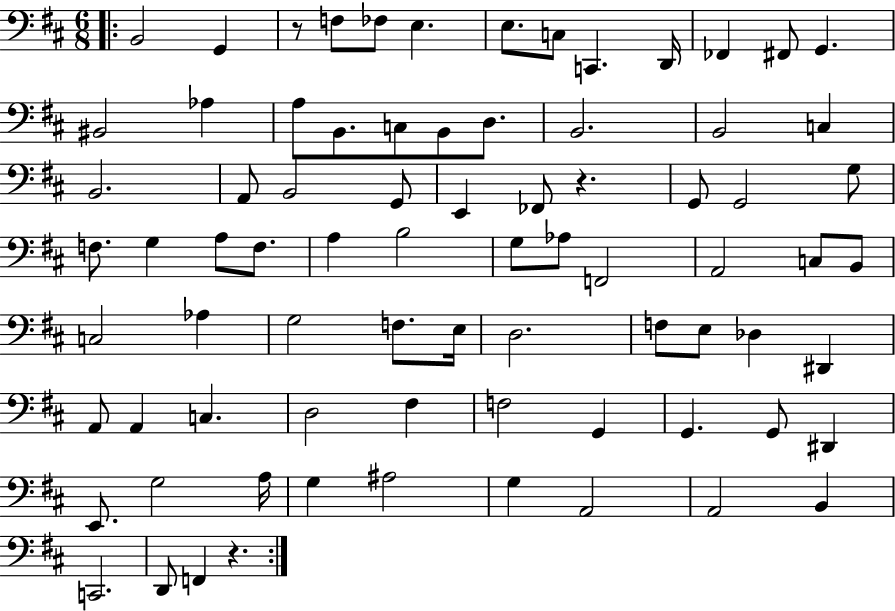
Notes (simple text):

B2/h G2/q R/e F3/e Fb3/e E3/q. E3/e. C3/e C2/q. D2/s Fb2/q F#2/e G2/q. B#2/h Ab3/q A3/e B2/e. C3/e B2/e D3/e. B2/h. B2/h C3/q B2/h. A2/e B2/h G2/e E2/q Fb2/e R/q. G2/e G2/h G3/e F3/e. G3/q A3/e F3/e. A3/q B3/h G3/e Ab3/e F2/h A2/h C3/e B2/e C3/h Ab3/q G3/h F3/e. E3/s D3/h. F3/e E3/e Db3/q D#2/q A2/e A2/q C3/q. D3/h F#3/q F3/h G2/q G2/q. G2/e D#2/q E2/e. G3/h A3/s G3/q A#3/h G3/q A2/h A2/h B2/q C2/h. D2/e F2/q R/q.